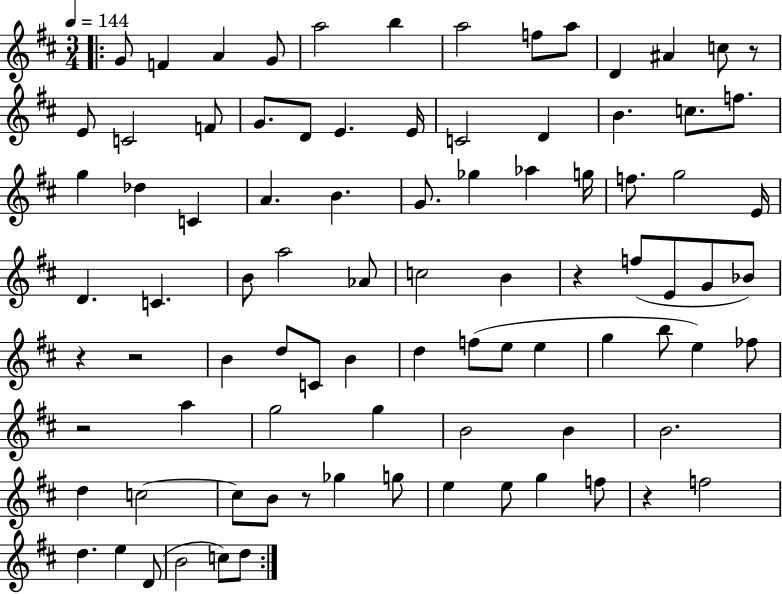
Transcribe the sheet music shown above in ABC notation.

X:1
T:
M:3/4
L:1/8
Q:1/4=144
K:D
|: G =F2 A2 G | a4 b2 | a4 =f a | D2 ^A2 =c z |
E =C4 =F | G3/2 D E3 E/2 | =C4 D2 | B3 =c3/2 =f3/2 |
g2 _d2 =C2 | A3 B3 | G3/2 _g2 _a2 =g/2 | =f3/2 g4 E/2 |
D3 =C3 | B a4 _A | =c4 B2 | z2 (=f E G _B) |
z2 z4 | B2 d =C B2 | d2 (=f e e2 | g2 b e2) _f |
z4 a2 | g4 g2 | B4 B2 | B6 |
d2 =c4- | =c B z _g2 =g | e2 e g2 =f | z2 =f4 |
d3 e2 (D | B4 =c) d :|